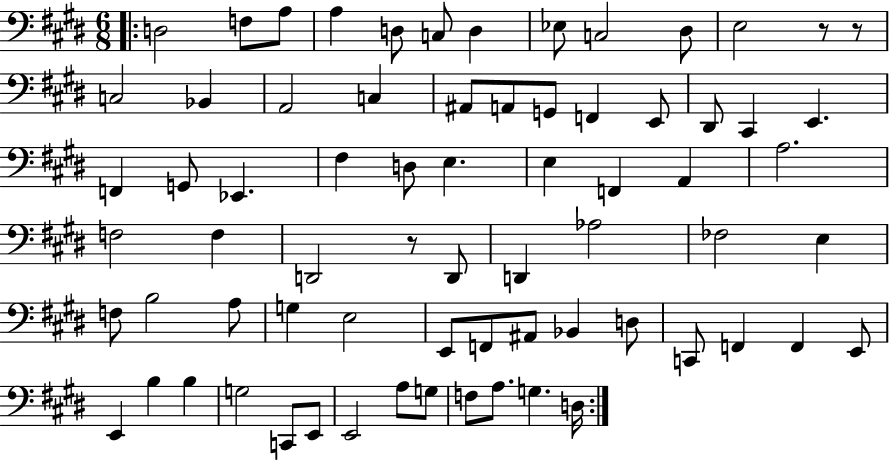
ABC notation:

X:1
T:
M:6/8
L:1/8
K:E clef=bass
|: =D,4 =F, A, | A,2 =D, =C, =D,2 | _E, =C,4 D, | E,4 z z |
=C,4 _B,,2 | A,,4 =C,2 | ^A,, =A,, =G,, =F,,2 E,, | D,, C,,2 E,,3 |
=F,,2 =G,, _E,,3 | F,2 =D, E,3 | E,2 =F,,2 A,,2 | A,6 |
=F,4 =F,2 | =D,,4 z =D,, | =D,,2 _A,4 | _F,4 E,2 |
=F, B,4 A, | =G,2 E,4 | E,, =F,, ^A,, _B,,2 =D, | =C,, =F,,2 =F,,2 E,, |
E,,2 B,2 B,2 | =G,4 =C,, E,, | E,,4 A, =G, | =F, A,3/2 =G,3 =D,/2 :|